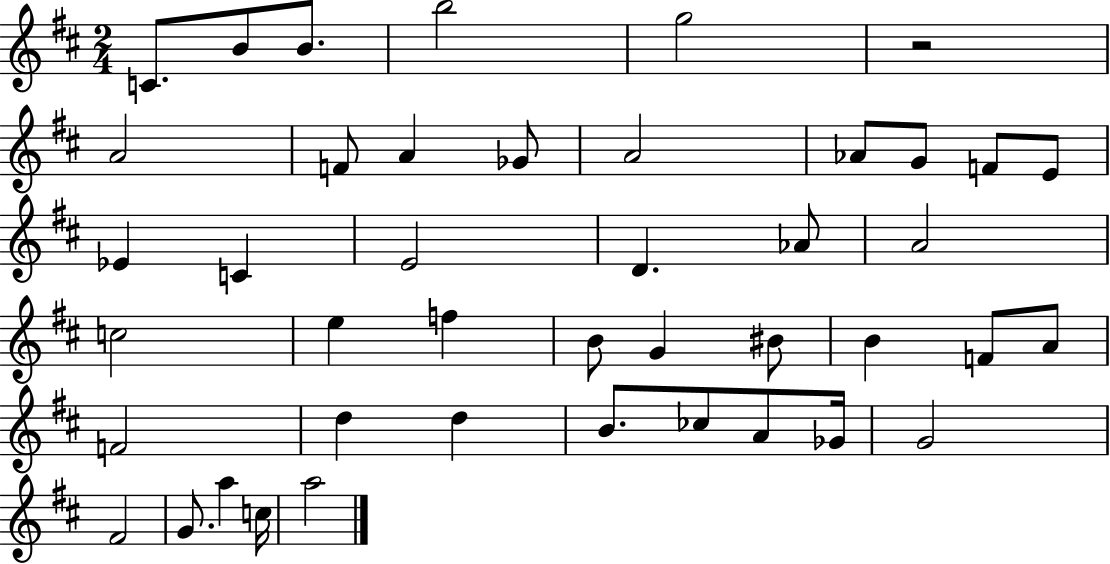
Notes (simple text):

C4/e. B4/e B4/e. B5/h G5/h R/h A4/h F4/e A4/q Gb4/e A4/h Ab4/e G4/e F4/e E4/e Eb4/q C4/q E4/h D4/q. Ab4/e A4/h C5/h E5/q F5/q B4/e G4/q B#4/e B4/q F4/e A4/e F4/h D5/q D5/q B4/e. Cb5/e A4/e Gb4/s G4/h F#4/h G4/e. A5/q C5/s A5/h